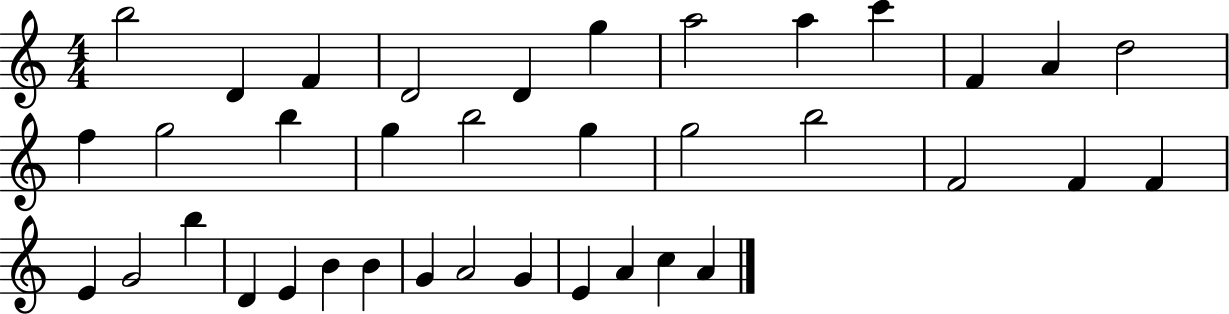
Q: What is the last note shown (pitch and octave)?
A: A4